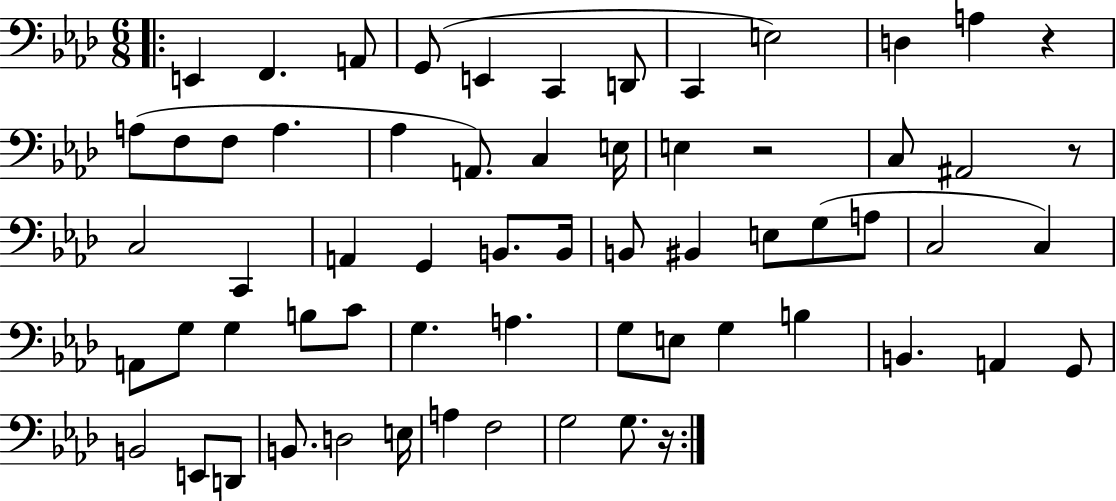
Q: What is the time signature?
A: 6/8